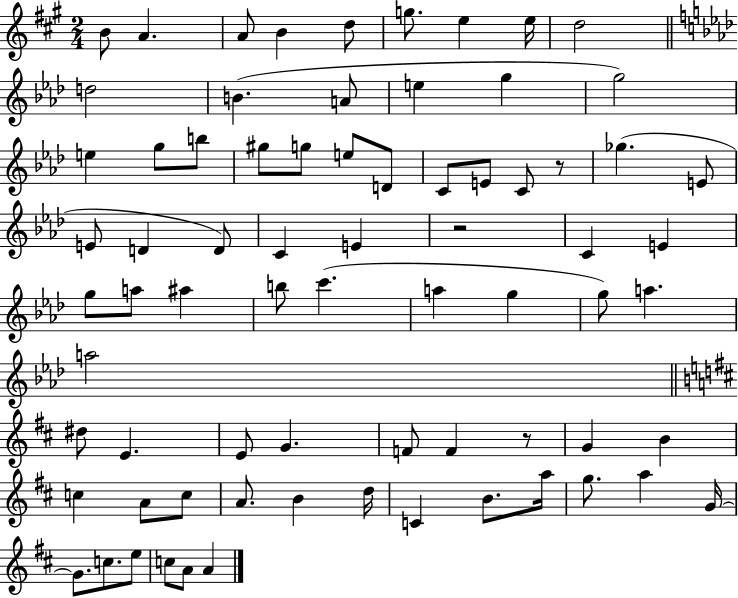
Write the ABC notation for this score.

X:1
T:
M:2/4
L:1/8
K:A
B A3 | A B2 d | =g3/2 e2 e/2 | d4 ||
K:Ab
=d4 | (=B3 =A | =e2 g2 | g4) |
=e2 g =b | ^g =g =e =D | C =E C z | (_g3 =E |
=E =D2 =D) | C2 =E2 | z4 | C2 =E2 |
g =a ^a2 | =b (c'3 | =a2 g2 | g) =a3 |
=a4 ||
K:Bm
^d E3 | E G3 | =F =F2 z | G2 B2 |
=c2 A =c | A3/2 B2 d/2 | =C2 B3/2 a/2 | g3/2 a2 G/2- |
G3/2 =c3/2 e | =c A A2 |]